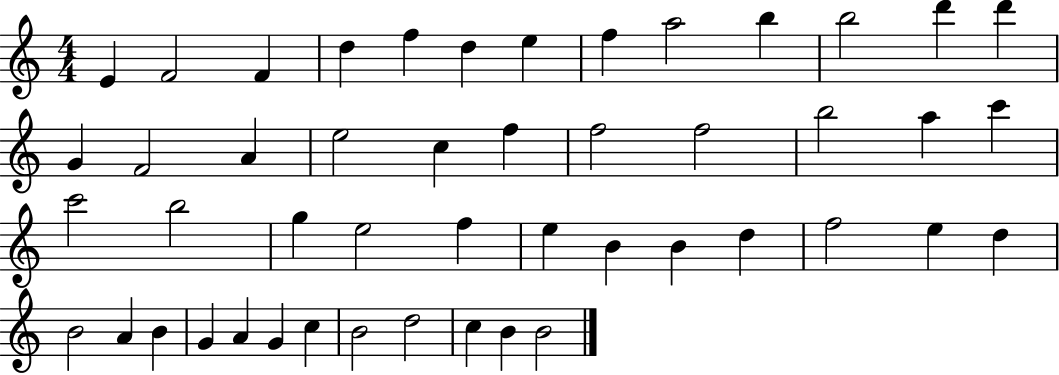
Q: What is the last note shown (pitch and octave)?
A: B4